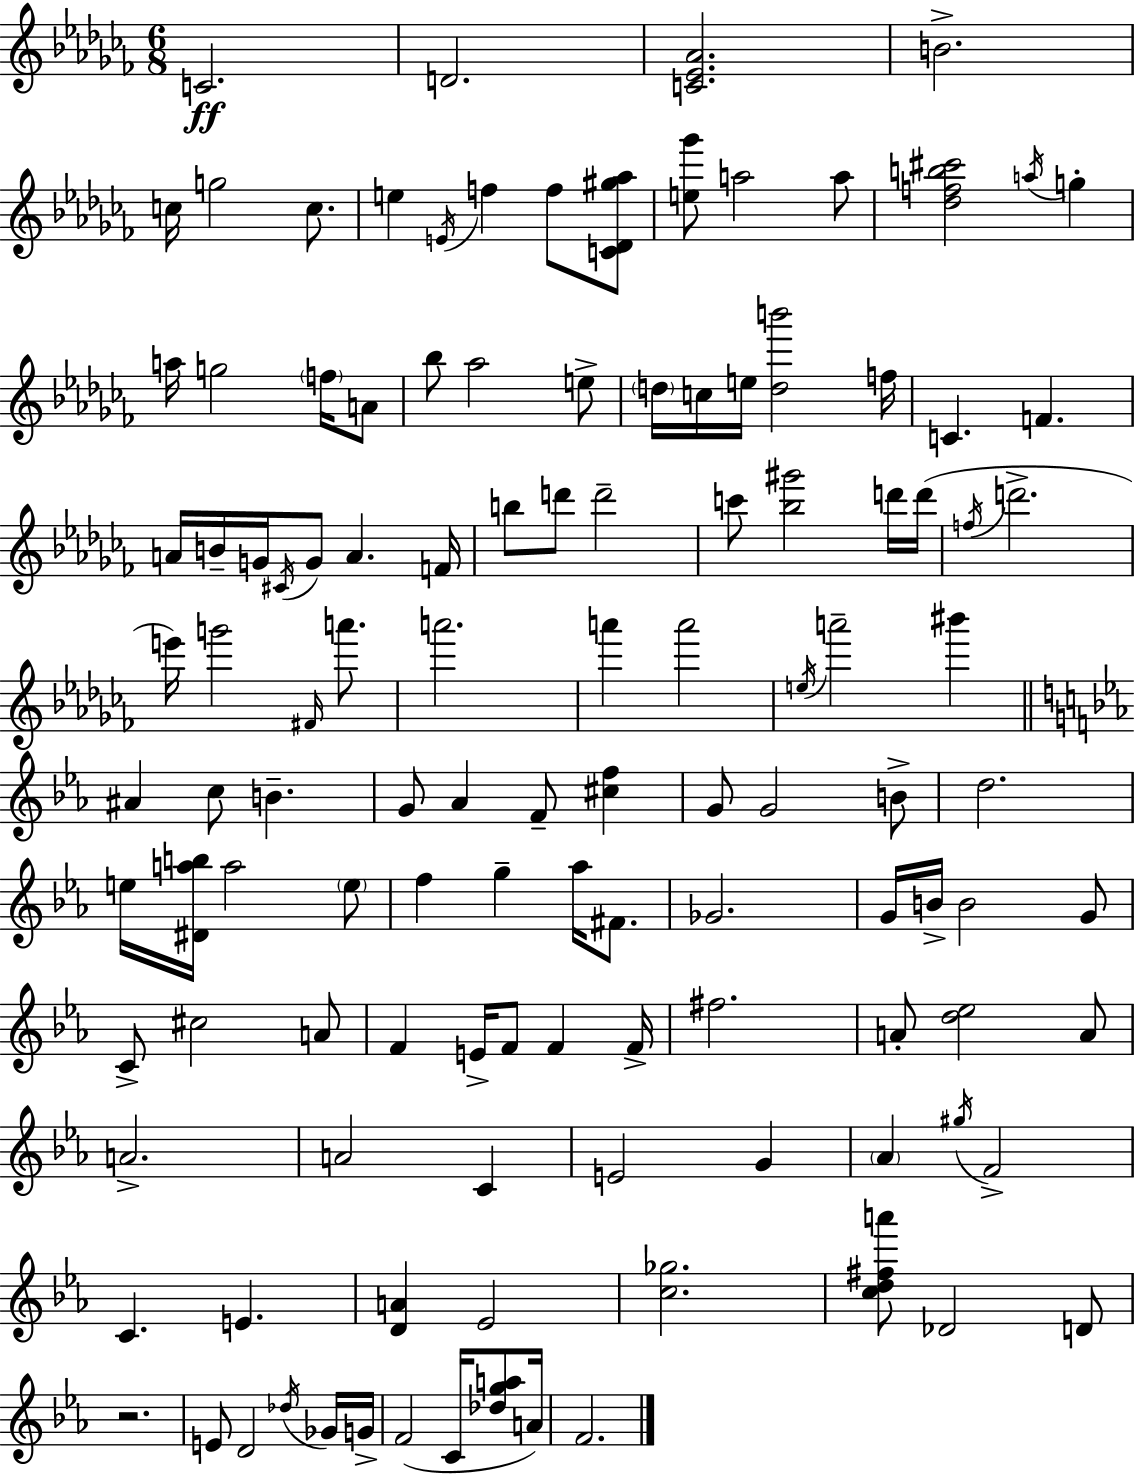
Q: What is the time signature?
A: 6/8